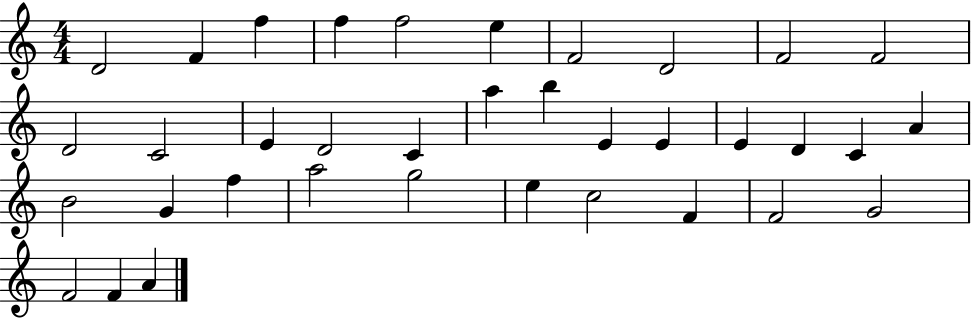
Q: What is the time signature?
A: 4/4